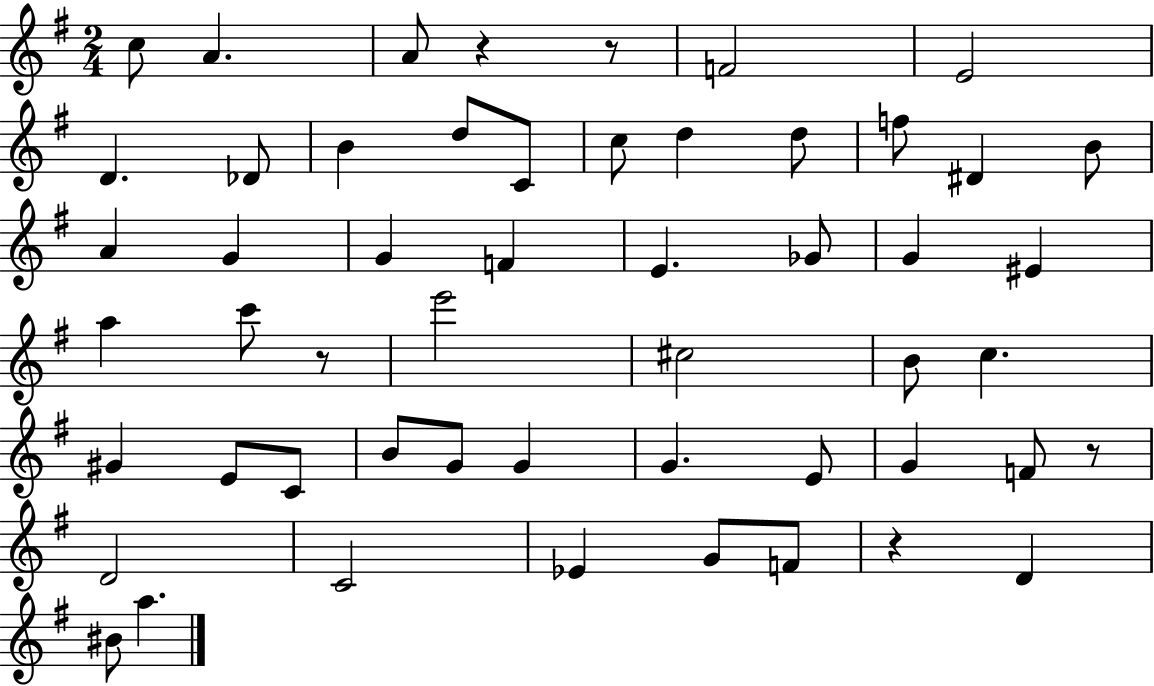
{
  \clef treble
  \numericTimeSignature
  \time 2/4
  \key g \major
  c''8 a'4. | a'8 r4 r8 | f'2 | e'2 | \break d'4. des'8 | b'4 d''8 c'8 | c''8 d''4 d''8 | f''8 dis'4 b'8 | \break a'4 g'4 | g'4 f'4 | e'4. ges'8 | g'4 eis'4 | \break a''4 c'''8 r8 | e'''2 | cis''2 | b'8 c''4. | \break gis'4 e'8 c'8 | b'8 g'8 g'4 | g'4. e'8 | g'4 f'8 r8 | \break d'2 | c'2 | ees'4 g'8 f'8 | r4 d'4 | \break bis'8 a''4. | \bar "|."
}